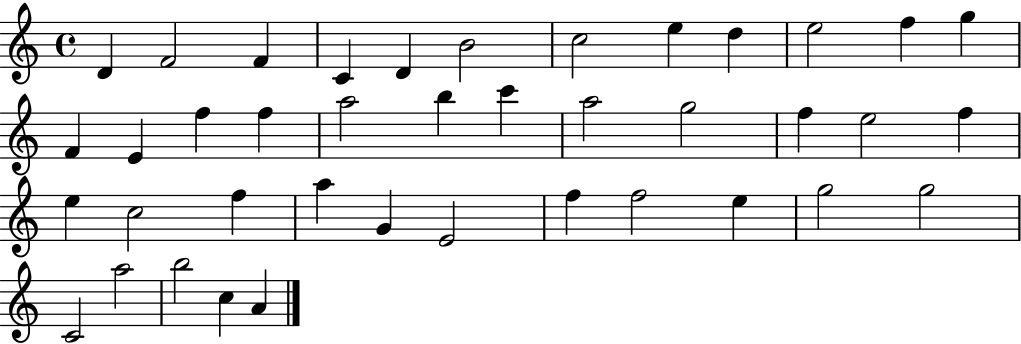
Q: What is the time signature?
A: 4/4